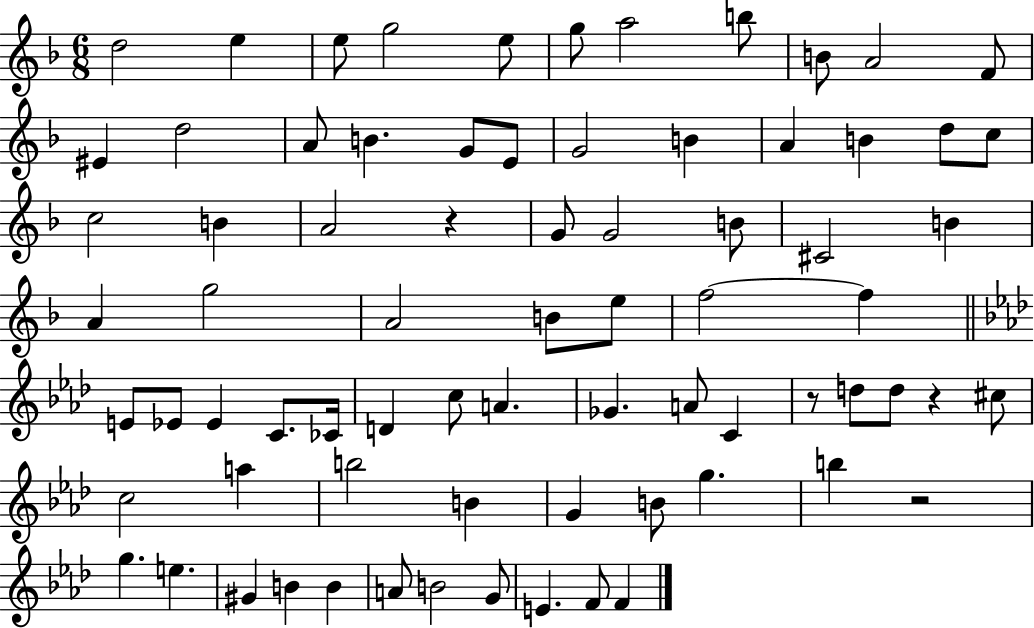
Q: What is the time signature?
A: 6/8